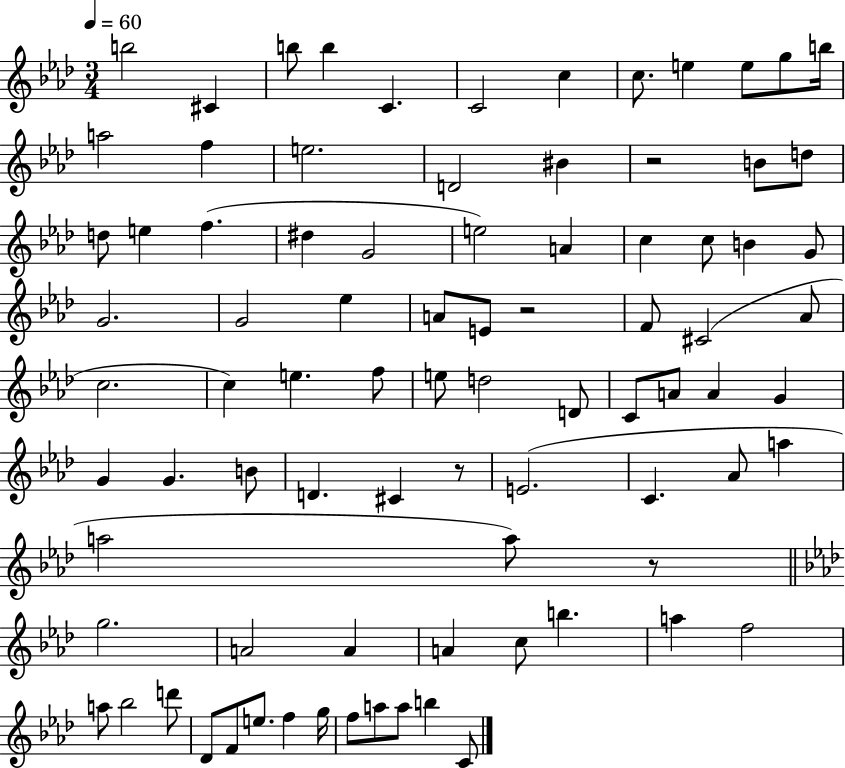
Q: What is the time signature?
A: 3/4